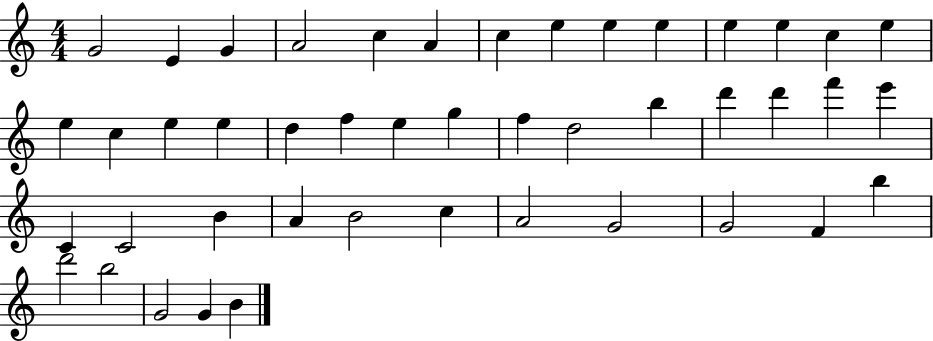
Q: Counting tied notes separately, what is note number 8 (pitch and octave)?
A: E5